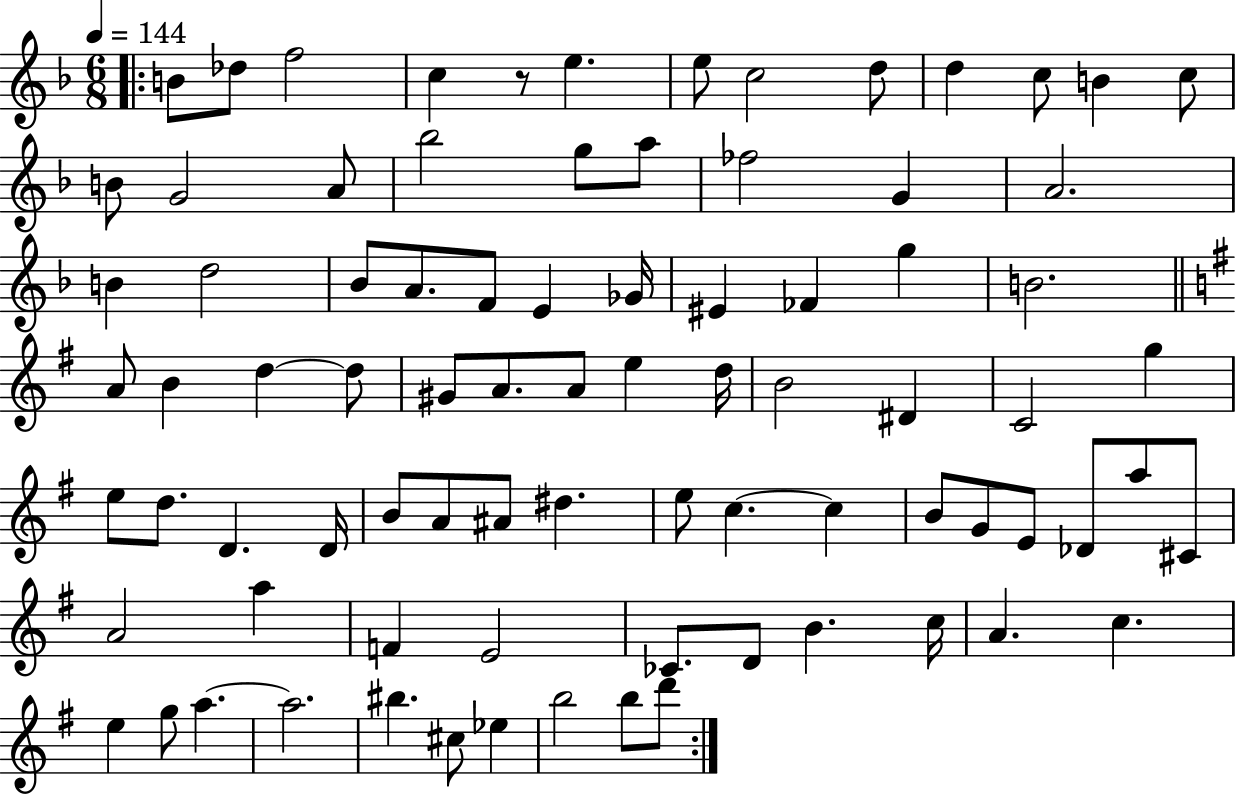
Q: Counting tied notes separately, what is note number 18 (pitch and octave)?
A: A5